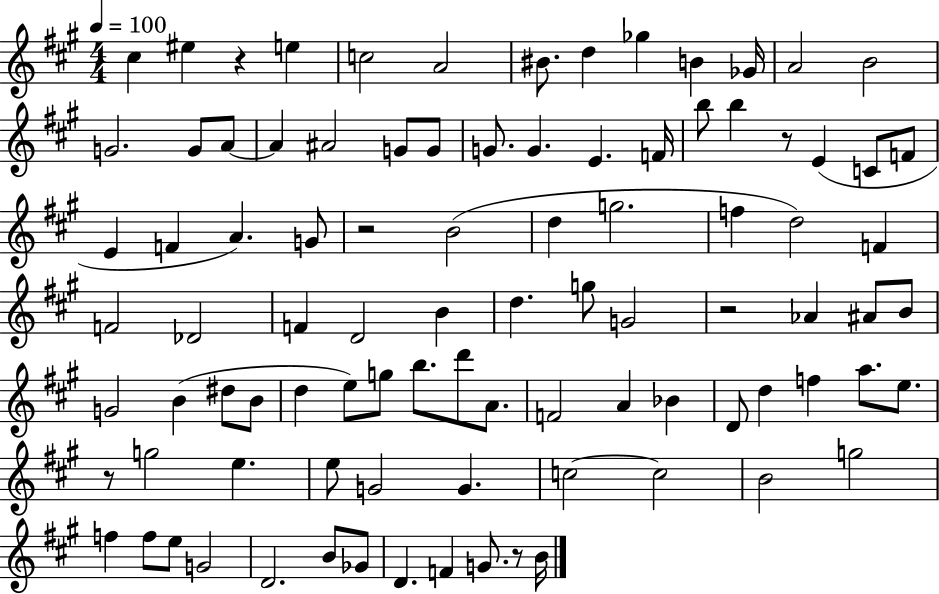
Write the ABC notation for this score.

X:1
T:
M:4/4
L:1/8
Q:1/4=100
K:A
c2 ^e2 z2 =e2 | =c4 A4 | ^B3/2 d2 _g2 =B2 _G/2 | A4 B4 |
=G6 =G A- | A2 ^A4 =G =G | =G3/2 =G3 E3 =F/2 | b b2 z (E2 =C =F |
E2 =F2 A3) =G | z4 (B4 | d2 =g6 | =f2 d4) =F2 |
=F4 _D4 | =F2 D4 B2 | d3 =g =G4 | z4 _A2 ^A B |
=G4 (B2 ^d B | d2 e) =g b3/2 d' A3/2 | =F4 A2 _B2 | D d2 =f2 a3/2 e3/2 |
z =g4 e3 | e =G4 =G3 | =c4- =c4 | B4 =g4 |
=f2 =f e =G4 | D6 B _G | D3 =F2 =G3/2 z B/2 |]